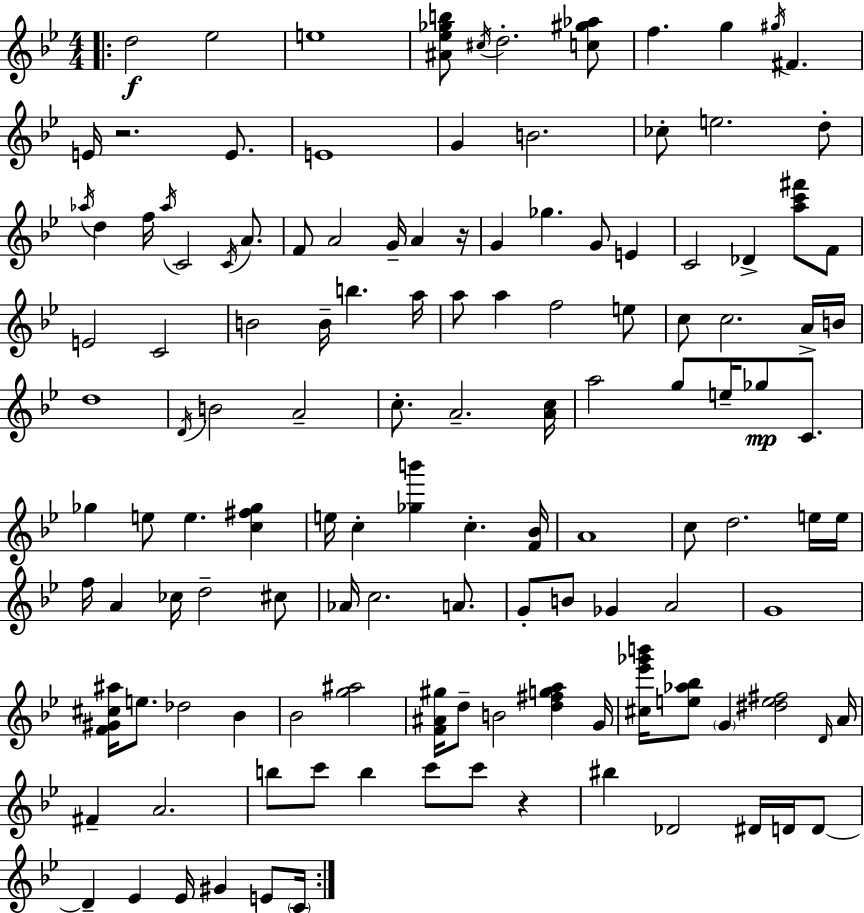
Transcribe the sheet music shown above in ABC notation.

X:1
T:
M:4/4
L:1/8
K:Gm
|: !f!d4 e4 | =e8 | [^Ae_g=b] {/^c/2} .d6 [=c^g_a] | f3 g2 {/^g/2} ^F3 |
=E/2 z6 =E3/2 | =E8 | G2 =B6 | ._c =e6 .d |
{/_a/2} d2 f/2 {/_a/2} C4 {/C/2} =A3/2 | F A4 !tenuto!G/2 A2 z/2 | G2 _g3 =G =E2 | C4 !accent!_D2 [ac'^f'] =F |
=E4 C4 | =B4 !tenuto!=B/2 =b3 a/2 | a a2 f4 =e | c c6 !accent!A/2 =B/2 |
d8 | {/D/2} =B4 !tenuto!A4 | .c3/2 !tenuto!A6 [Ac]/2 | a4 g !tenuto!=e/2 !mp!_g C3/2 |
_g2 =e =e3 [c^f_g]2 | =e/2 .c2 [_g=b']2 .c3 [F_B]/2 | A8 | c d6 =e/2 =e/2 |
f/2 A2 _c/2 !tenuto!d4 ^c | _A/2 c6 =A3/2 | .G =B _G2 A4 | G8 |
[F^G^c^a]/2 =e3/2 _d4 B2 | B4 [g^a]4 | [F^A^g]/2 !tenuto!d =B4 [d^f=g=a]2 =G/2 | [^ce'_g'=b']/2 [=e_a_b] =G2 [^d=e^f]4 {=D/2} =A/2 |
!tenuto!^F2 A6 | =b c' =b2 c' c' z2 | ^b2 _D4 ^D/2 =D/2 =D- | !tenuto!D2 E2 E/2 ^G2 =E C/2 :|